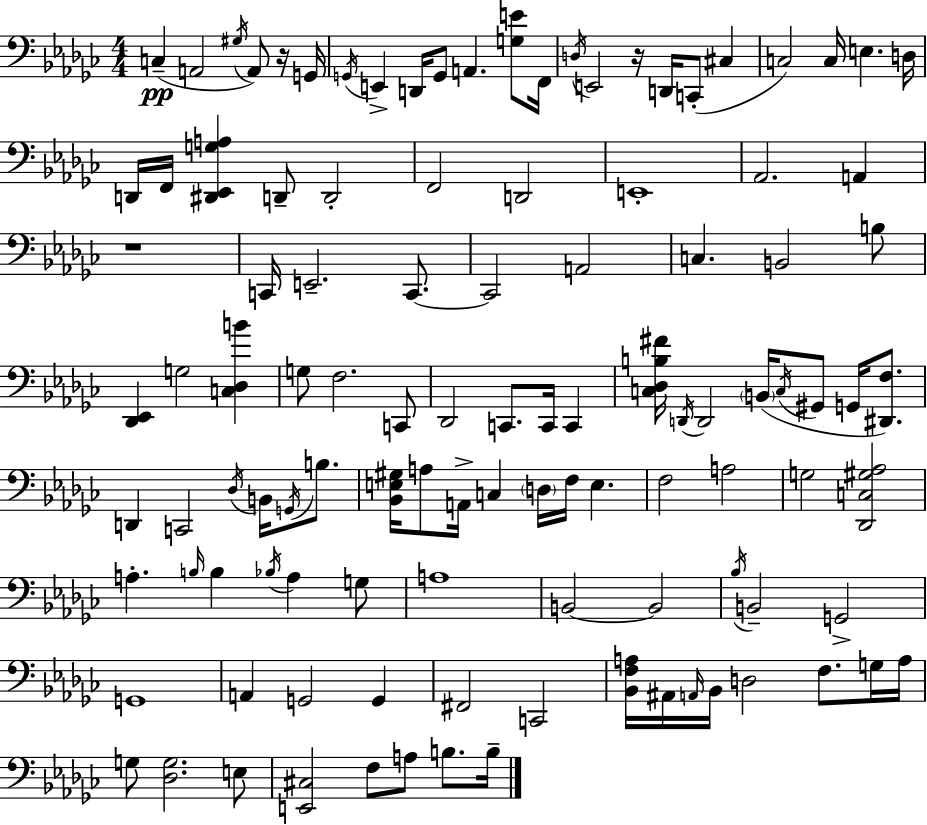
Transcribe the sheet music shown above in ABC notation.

X:1
T:
M:4/4
L:1/8
K:Ebm clef=bass
(!pp!!tenuto!=C,2 =A,,4 {/^G,/2} =A,,) z/2 =G,,/2 | {/=G,,/2} !accent!=E,,2 =D,,/2 =G,, =A,,3 [=G,=E] F,,/2 | {/=D,/2} =E,,4 z/2 =D,,/2 (.=C,, ^C,2 | =C,4) =C,/2 =E,3 =D,/2 |
=D,,/2 F,,/2 [^D,,E,,=G,=A,]2 !tenuto!=D,, .=D,,4 | F,,4 =D,,4 | .=E,,8 | A,,6 =A,,2 |
z8 | =C,,/2 !tenuto!=E,,6 =C,,3/2- | =C,,4 =A,,4 | =C,3 =B,,4 =B, |
[D,,E,,]2 =G,4 [=C,D,=B]2 | =G, F,6 =C,, | D,,4 =C,,3/2 =C,,/2 =C,,2 | [=C,D,=B,^F]/2 {/=D,,/2} =D,,4 (=B,,/2 {/=C,/2} ^G,, =G,,/2 [^D,,=F,]3/2) |
=D,,2 =C,,4 {/_D,/2} =B,,/2 {/=G,,/2} =B,3/2 | [B,,=E,^G,]/2 =A, !accent!=A,,/2 =C,2 =D,/2 F,/2 =E,3 | F,4 =A,4 | =G,4 [D,,=C,^G,A,]4 |
.=A,3 {=B,/2} =B,2 {/_B,/2} =A,2 =G, | =A,8 | =B,,4- =B,,4 | {/B,/2} !tenuto!=B,,4 !accent!=G,,4 |
=G,,8 | =A,,2 =G,,4 =G,,2 | ^F,,4 =C,,4 | [B,,F,=A,]/2 ^A,,/2 {=A,,/2} B,,/2 =D,4 F,3/2 =G,/2 =A,/2 |
=G, [D,=G,]6 =E, | [=E,,^C,]4 F, =A, =B,3/2 !tenuto!=B,/2 |]